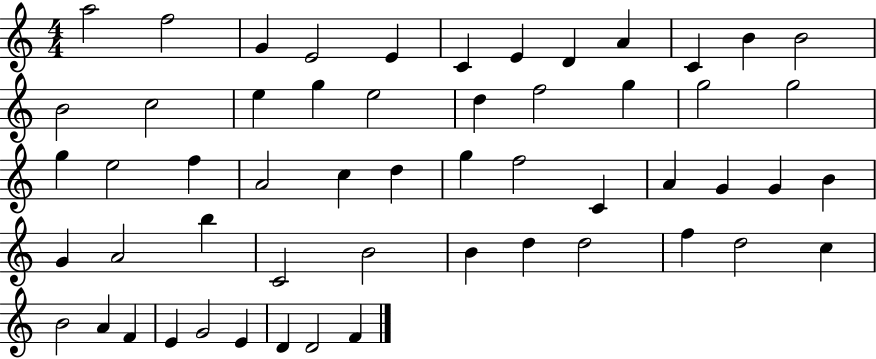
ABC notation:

X:1
T:
M:4/4
L:1/8
K:C
a4 f4 | G2 E4 E2 | C2 E2 D2 A2 | C2 B2 B4 |
B4 c4 | e2 g2 e4 | d2 f4 g2 | g4 g4 |
g2 e4 f2 | A4 c2 d2 | g2 f4 C2 | A2 G2 G2 B2 |
G2 A4 b2 | C4 B4 | B2 d2 d4 | f2 d4 c2 |
B4 A2 F2 | E2 G4 E2 | D2 D4 F2 |]